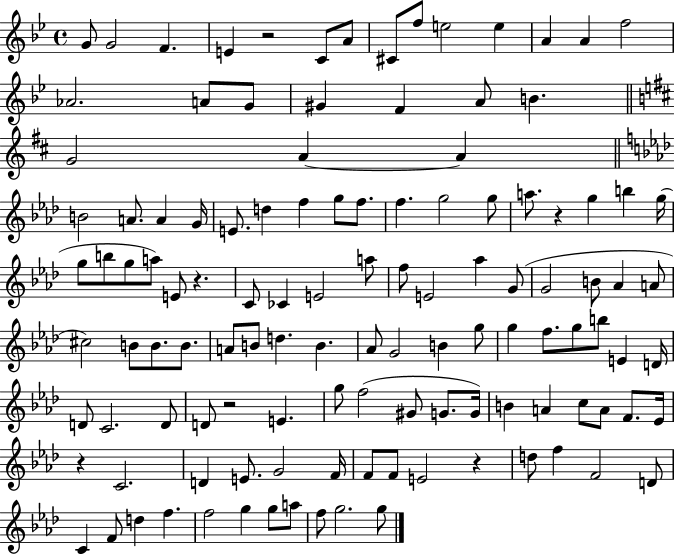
{
  \clef treble
  \time 4/4
  \defaultTimeSignature
  \key bes \major
  g'8 g'2 f'4. | e'4 r2 c'8 a'8 | cis'8 f''8 e''2 e''4 | a'4 a'4 f''2 | \break aes'2. a'8 g'8 | gis'4 f'4 a'8 b'4. | \bar "||" \break \key d \major g'2 a'4~ a'4 | \bar "||" \break \key aes \major b'2 a'8. a'4 g'16 | e'8. d''4 f''4 g''8 f''8. | f''4. g''2 g''8 | a''8. r4 g''4 b''4 g''16( | \break g''8 b''8 g''8 a''8) e'8 r4. | c'8 ces'4 e'2 a''8 | f''8 e'2 aes''4 g'8( | g'2 b'8 aes'4 a'8 | \break cis''2) b'8 b'8. b'8. | a'8 b'8 d''4. b'4. | aes'8 g'2 b'4 g''8 | g''4 f''8. g''8 b''8 e'4 d'16 | \break d'8 c'2. d'8 | d'8 r2 e'4. | g''8 f''2( gis'8 g'8. g'16) | b'4 a'4 c''8 a'8 f'8. ees'16 | \break r4 c'2. | d'4 e'8. g'2 f'16 | f'8 f'8 e'2 r4 | d''8 f''4 f'2 d'8 | \break c'4 f'8 d''4 f''4. | f''2 g''4 g''8 a''8 | f''8 g''2. g''8 | \bar "|."
}